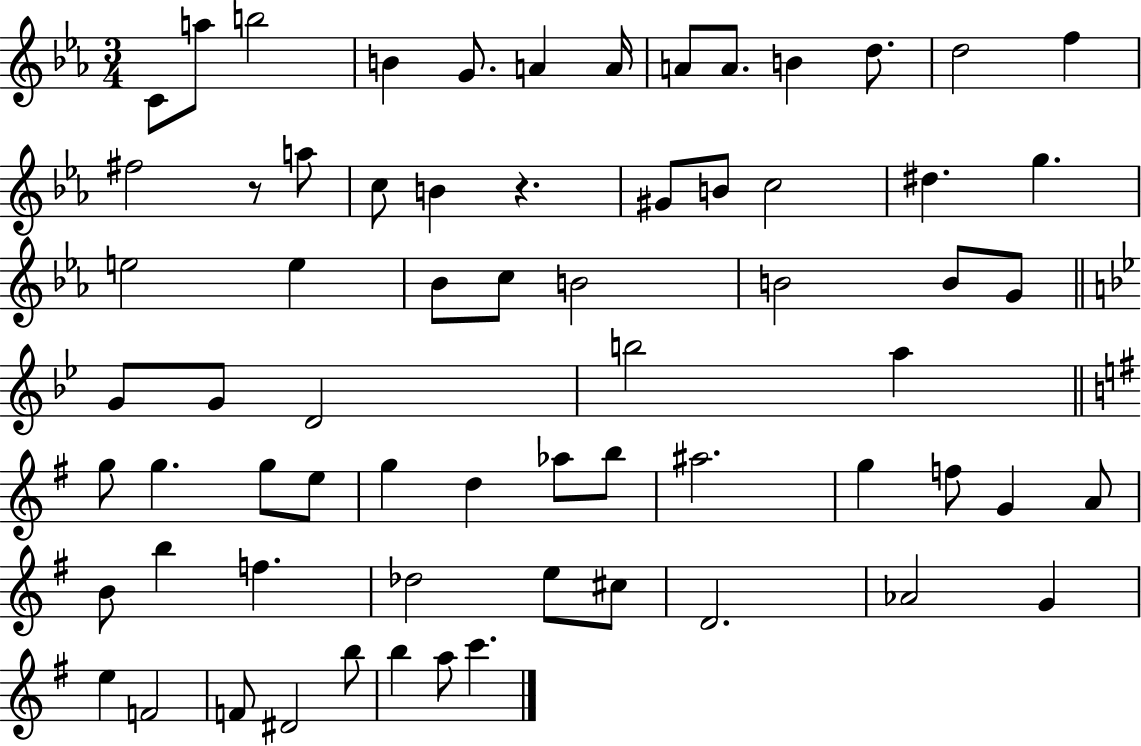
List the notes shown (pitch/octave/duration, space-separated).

C4/e A5/e B5/h B4/q G4/e. A4/q A4/s A4/e A4/e. B4/q D5/e. D5/h F5/q F#5/h R/e A5/e C5/e B4/q R/q. G#4/e B4/e C5/h D#5/q. G5/q. E5/h E5/q Bb4/e C5/e B4/h B4/h B4/e G4/e G4/e G4/e D4/h B5/h A5/q G5/e G5/q. G5/e E5/e G5/q D5/q Ab5/e B5/e A#5/h. G5/q F5/e G4/q A4/e B4/e B5/q F5/q. Db5/h E5/e C#5/e D4/h. Ab4/h G4/q E5/q F4/h F4/e D#4/h B5/e B5/q A5/e C6/q.